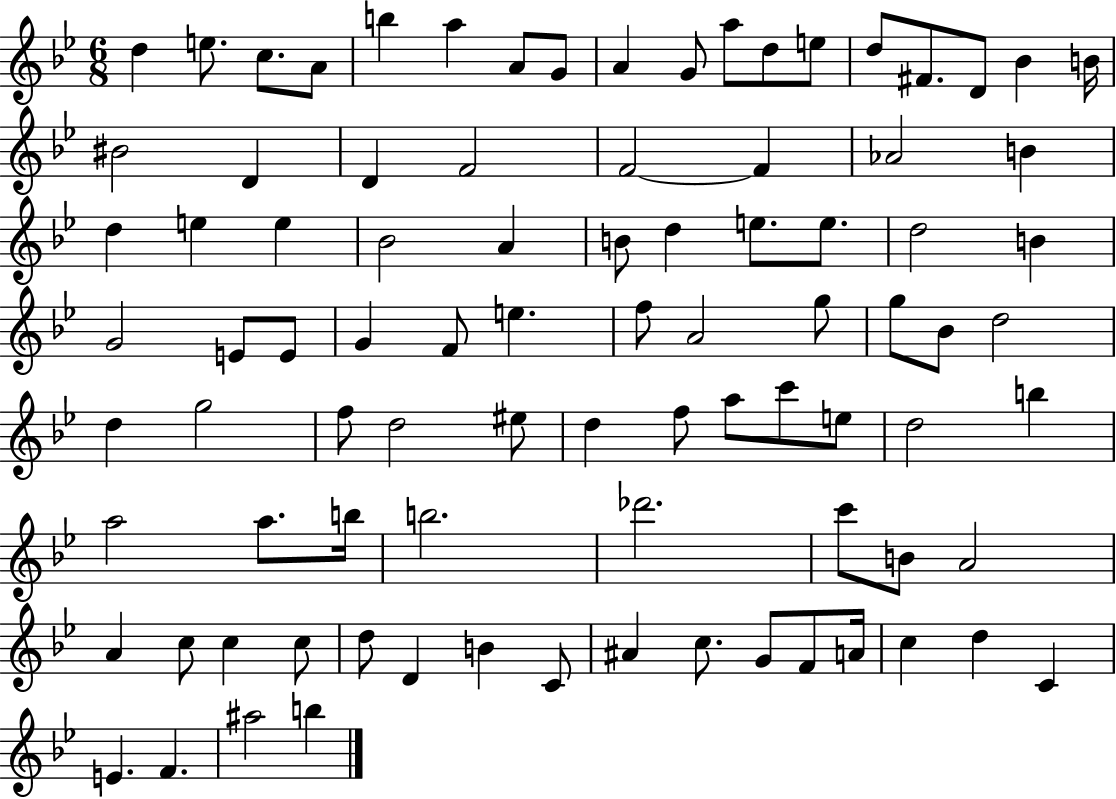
{
  \clef treble
  \numericTimeSignature
  \time 6/8
  \key bes \major
  d''4 e''8. c''8. a'8 | b''4 a''4 a'8 g'8 | a'4 g'8 a''8 d''8 e''8 | d''8 fis'8. d'8 bes'4 b'16 | \break bis'2 d'4 | d'4 f'2 | f'2~ f'4 | aes'2 b'4 | \break d''4 e''4 e''4 | bes'2 a'4 | b'8 d''4 e''8. e''8. | d''2 b'4 | \break g'2 e'8 e'8 | g'4 f'8 e''4. | f''8 a'2 g''8 | g''8 bes'8 d''2 | \break d''4 g''2 | f''8 d''2 eis''8 | d''4 f''8 a''8 c'''8 e''8 | d''2 b''4 | \break a''2 a''8. b''16 | b''2. | des'''2. | c'''8 b'8 a'2 | \break a'4 c''8 c''4 c''8 | d''8 d'4 b'4 c'8 | ais'4 c''8. g'8 f'8 a'16 | c''4 d''4 c'4 | \break e'4. f'4. | ais''2 b''4 | \bar "|."
}